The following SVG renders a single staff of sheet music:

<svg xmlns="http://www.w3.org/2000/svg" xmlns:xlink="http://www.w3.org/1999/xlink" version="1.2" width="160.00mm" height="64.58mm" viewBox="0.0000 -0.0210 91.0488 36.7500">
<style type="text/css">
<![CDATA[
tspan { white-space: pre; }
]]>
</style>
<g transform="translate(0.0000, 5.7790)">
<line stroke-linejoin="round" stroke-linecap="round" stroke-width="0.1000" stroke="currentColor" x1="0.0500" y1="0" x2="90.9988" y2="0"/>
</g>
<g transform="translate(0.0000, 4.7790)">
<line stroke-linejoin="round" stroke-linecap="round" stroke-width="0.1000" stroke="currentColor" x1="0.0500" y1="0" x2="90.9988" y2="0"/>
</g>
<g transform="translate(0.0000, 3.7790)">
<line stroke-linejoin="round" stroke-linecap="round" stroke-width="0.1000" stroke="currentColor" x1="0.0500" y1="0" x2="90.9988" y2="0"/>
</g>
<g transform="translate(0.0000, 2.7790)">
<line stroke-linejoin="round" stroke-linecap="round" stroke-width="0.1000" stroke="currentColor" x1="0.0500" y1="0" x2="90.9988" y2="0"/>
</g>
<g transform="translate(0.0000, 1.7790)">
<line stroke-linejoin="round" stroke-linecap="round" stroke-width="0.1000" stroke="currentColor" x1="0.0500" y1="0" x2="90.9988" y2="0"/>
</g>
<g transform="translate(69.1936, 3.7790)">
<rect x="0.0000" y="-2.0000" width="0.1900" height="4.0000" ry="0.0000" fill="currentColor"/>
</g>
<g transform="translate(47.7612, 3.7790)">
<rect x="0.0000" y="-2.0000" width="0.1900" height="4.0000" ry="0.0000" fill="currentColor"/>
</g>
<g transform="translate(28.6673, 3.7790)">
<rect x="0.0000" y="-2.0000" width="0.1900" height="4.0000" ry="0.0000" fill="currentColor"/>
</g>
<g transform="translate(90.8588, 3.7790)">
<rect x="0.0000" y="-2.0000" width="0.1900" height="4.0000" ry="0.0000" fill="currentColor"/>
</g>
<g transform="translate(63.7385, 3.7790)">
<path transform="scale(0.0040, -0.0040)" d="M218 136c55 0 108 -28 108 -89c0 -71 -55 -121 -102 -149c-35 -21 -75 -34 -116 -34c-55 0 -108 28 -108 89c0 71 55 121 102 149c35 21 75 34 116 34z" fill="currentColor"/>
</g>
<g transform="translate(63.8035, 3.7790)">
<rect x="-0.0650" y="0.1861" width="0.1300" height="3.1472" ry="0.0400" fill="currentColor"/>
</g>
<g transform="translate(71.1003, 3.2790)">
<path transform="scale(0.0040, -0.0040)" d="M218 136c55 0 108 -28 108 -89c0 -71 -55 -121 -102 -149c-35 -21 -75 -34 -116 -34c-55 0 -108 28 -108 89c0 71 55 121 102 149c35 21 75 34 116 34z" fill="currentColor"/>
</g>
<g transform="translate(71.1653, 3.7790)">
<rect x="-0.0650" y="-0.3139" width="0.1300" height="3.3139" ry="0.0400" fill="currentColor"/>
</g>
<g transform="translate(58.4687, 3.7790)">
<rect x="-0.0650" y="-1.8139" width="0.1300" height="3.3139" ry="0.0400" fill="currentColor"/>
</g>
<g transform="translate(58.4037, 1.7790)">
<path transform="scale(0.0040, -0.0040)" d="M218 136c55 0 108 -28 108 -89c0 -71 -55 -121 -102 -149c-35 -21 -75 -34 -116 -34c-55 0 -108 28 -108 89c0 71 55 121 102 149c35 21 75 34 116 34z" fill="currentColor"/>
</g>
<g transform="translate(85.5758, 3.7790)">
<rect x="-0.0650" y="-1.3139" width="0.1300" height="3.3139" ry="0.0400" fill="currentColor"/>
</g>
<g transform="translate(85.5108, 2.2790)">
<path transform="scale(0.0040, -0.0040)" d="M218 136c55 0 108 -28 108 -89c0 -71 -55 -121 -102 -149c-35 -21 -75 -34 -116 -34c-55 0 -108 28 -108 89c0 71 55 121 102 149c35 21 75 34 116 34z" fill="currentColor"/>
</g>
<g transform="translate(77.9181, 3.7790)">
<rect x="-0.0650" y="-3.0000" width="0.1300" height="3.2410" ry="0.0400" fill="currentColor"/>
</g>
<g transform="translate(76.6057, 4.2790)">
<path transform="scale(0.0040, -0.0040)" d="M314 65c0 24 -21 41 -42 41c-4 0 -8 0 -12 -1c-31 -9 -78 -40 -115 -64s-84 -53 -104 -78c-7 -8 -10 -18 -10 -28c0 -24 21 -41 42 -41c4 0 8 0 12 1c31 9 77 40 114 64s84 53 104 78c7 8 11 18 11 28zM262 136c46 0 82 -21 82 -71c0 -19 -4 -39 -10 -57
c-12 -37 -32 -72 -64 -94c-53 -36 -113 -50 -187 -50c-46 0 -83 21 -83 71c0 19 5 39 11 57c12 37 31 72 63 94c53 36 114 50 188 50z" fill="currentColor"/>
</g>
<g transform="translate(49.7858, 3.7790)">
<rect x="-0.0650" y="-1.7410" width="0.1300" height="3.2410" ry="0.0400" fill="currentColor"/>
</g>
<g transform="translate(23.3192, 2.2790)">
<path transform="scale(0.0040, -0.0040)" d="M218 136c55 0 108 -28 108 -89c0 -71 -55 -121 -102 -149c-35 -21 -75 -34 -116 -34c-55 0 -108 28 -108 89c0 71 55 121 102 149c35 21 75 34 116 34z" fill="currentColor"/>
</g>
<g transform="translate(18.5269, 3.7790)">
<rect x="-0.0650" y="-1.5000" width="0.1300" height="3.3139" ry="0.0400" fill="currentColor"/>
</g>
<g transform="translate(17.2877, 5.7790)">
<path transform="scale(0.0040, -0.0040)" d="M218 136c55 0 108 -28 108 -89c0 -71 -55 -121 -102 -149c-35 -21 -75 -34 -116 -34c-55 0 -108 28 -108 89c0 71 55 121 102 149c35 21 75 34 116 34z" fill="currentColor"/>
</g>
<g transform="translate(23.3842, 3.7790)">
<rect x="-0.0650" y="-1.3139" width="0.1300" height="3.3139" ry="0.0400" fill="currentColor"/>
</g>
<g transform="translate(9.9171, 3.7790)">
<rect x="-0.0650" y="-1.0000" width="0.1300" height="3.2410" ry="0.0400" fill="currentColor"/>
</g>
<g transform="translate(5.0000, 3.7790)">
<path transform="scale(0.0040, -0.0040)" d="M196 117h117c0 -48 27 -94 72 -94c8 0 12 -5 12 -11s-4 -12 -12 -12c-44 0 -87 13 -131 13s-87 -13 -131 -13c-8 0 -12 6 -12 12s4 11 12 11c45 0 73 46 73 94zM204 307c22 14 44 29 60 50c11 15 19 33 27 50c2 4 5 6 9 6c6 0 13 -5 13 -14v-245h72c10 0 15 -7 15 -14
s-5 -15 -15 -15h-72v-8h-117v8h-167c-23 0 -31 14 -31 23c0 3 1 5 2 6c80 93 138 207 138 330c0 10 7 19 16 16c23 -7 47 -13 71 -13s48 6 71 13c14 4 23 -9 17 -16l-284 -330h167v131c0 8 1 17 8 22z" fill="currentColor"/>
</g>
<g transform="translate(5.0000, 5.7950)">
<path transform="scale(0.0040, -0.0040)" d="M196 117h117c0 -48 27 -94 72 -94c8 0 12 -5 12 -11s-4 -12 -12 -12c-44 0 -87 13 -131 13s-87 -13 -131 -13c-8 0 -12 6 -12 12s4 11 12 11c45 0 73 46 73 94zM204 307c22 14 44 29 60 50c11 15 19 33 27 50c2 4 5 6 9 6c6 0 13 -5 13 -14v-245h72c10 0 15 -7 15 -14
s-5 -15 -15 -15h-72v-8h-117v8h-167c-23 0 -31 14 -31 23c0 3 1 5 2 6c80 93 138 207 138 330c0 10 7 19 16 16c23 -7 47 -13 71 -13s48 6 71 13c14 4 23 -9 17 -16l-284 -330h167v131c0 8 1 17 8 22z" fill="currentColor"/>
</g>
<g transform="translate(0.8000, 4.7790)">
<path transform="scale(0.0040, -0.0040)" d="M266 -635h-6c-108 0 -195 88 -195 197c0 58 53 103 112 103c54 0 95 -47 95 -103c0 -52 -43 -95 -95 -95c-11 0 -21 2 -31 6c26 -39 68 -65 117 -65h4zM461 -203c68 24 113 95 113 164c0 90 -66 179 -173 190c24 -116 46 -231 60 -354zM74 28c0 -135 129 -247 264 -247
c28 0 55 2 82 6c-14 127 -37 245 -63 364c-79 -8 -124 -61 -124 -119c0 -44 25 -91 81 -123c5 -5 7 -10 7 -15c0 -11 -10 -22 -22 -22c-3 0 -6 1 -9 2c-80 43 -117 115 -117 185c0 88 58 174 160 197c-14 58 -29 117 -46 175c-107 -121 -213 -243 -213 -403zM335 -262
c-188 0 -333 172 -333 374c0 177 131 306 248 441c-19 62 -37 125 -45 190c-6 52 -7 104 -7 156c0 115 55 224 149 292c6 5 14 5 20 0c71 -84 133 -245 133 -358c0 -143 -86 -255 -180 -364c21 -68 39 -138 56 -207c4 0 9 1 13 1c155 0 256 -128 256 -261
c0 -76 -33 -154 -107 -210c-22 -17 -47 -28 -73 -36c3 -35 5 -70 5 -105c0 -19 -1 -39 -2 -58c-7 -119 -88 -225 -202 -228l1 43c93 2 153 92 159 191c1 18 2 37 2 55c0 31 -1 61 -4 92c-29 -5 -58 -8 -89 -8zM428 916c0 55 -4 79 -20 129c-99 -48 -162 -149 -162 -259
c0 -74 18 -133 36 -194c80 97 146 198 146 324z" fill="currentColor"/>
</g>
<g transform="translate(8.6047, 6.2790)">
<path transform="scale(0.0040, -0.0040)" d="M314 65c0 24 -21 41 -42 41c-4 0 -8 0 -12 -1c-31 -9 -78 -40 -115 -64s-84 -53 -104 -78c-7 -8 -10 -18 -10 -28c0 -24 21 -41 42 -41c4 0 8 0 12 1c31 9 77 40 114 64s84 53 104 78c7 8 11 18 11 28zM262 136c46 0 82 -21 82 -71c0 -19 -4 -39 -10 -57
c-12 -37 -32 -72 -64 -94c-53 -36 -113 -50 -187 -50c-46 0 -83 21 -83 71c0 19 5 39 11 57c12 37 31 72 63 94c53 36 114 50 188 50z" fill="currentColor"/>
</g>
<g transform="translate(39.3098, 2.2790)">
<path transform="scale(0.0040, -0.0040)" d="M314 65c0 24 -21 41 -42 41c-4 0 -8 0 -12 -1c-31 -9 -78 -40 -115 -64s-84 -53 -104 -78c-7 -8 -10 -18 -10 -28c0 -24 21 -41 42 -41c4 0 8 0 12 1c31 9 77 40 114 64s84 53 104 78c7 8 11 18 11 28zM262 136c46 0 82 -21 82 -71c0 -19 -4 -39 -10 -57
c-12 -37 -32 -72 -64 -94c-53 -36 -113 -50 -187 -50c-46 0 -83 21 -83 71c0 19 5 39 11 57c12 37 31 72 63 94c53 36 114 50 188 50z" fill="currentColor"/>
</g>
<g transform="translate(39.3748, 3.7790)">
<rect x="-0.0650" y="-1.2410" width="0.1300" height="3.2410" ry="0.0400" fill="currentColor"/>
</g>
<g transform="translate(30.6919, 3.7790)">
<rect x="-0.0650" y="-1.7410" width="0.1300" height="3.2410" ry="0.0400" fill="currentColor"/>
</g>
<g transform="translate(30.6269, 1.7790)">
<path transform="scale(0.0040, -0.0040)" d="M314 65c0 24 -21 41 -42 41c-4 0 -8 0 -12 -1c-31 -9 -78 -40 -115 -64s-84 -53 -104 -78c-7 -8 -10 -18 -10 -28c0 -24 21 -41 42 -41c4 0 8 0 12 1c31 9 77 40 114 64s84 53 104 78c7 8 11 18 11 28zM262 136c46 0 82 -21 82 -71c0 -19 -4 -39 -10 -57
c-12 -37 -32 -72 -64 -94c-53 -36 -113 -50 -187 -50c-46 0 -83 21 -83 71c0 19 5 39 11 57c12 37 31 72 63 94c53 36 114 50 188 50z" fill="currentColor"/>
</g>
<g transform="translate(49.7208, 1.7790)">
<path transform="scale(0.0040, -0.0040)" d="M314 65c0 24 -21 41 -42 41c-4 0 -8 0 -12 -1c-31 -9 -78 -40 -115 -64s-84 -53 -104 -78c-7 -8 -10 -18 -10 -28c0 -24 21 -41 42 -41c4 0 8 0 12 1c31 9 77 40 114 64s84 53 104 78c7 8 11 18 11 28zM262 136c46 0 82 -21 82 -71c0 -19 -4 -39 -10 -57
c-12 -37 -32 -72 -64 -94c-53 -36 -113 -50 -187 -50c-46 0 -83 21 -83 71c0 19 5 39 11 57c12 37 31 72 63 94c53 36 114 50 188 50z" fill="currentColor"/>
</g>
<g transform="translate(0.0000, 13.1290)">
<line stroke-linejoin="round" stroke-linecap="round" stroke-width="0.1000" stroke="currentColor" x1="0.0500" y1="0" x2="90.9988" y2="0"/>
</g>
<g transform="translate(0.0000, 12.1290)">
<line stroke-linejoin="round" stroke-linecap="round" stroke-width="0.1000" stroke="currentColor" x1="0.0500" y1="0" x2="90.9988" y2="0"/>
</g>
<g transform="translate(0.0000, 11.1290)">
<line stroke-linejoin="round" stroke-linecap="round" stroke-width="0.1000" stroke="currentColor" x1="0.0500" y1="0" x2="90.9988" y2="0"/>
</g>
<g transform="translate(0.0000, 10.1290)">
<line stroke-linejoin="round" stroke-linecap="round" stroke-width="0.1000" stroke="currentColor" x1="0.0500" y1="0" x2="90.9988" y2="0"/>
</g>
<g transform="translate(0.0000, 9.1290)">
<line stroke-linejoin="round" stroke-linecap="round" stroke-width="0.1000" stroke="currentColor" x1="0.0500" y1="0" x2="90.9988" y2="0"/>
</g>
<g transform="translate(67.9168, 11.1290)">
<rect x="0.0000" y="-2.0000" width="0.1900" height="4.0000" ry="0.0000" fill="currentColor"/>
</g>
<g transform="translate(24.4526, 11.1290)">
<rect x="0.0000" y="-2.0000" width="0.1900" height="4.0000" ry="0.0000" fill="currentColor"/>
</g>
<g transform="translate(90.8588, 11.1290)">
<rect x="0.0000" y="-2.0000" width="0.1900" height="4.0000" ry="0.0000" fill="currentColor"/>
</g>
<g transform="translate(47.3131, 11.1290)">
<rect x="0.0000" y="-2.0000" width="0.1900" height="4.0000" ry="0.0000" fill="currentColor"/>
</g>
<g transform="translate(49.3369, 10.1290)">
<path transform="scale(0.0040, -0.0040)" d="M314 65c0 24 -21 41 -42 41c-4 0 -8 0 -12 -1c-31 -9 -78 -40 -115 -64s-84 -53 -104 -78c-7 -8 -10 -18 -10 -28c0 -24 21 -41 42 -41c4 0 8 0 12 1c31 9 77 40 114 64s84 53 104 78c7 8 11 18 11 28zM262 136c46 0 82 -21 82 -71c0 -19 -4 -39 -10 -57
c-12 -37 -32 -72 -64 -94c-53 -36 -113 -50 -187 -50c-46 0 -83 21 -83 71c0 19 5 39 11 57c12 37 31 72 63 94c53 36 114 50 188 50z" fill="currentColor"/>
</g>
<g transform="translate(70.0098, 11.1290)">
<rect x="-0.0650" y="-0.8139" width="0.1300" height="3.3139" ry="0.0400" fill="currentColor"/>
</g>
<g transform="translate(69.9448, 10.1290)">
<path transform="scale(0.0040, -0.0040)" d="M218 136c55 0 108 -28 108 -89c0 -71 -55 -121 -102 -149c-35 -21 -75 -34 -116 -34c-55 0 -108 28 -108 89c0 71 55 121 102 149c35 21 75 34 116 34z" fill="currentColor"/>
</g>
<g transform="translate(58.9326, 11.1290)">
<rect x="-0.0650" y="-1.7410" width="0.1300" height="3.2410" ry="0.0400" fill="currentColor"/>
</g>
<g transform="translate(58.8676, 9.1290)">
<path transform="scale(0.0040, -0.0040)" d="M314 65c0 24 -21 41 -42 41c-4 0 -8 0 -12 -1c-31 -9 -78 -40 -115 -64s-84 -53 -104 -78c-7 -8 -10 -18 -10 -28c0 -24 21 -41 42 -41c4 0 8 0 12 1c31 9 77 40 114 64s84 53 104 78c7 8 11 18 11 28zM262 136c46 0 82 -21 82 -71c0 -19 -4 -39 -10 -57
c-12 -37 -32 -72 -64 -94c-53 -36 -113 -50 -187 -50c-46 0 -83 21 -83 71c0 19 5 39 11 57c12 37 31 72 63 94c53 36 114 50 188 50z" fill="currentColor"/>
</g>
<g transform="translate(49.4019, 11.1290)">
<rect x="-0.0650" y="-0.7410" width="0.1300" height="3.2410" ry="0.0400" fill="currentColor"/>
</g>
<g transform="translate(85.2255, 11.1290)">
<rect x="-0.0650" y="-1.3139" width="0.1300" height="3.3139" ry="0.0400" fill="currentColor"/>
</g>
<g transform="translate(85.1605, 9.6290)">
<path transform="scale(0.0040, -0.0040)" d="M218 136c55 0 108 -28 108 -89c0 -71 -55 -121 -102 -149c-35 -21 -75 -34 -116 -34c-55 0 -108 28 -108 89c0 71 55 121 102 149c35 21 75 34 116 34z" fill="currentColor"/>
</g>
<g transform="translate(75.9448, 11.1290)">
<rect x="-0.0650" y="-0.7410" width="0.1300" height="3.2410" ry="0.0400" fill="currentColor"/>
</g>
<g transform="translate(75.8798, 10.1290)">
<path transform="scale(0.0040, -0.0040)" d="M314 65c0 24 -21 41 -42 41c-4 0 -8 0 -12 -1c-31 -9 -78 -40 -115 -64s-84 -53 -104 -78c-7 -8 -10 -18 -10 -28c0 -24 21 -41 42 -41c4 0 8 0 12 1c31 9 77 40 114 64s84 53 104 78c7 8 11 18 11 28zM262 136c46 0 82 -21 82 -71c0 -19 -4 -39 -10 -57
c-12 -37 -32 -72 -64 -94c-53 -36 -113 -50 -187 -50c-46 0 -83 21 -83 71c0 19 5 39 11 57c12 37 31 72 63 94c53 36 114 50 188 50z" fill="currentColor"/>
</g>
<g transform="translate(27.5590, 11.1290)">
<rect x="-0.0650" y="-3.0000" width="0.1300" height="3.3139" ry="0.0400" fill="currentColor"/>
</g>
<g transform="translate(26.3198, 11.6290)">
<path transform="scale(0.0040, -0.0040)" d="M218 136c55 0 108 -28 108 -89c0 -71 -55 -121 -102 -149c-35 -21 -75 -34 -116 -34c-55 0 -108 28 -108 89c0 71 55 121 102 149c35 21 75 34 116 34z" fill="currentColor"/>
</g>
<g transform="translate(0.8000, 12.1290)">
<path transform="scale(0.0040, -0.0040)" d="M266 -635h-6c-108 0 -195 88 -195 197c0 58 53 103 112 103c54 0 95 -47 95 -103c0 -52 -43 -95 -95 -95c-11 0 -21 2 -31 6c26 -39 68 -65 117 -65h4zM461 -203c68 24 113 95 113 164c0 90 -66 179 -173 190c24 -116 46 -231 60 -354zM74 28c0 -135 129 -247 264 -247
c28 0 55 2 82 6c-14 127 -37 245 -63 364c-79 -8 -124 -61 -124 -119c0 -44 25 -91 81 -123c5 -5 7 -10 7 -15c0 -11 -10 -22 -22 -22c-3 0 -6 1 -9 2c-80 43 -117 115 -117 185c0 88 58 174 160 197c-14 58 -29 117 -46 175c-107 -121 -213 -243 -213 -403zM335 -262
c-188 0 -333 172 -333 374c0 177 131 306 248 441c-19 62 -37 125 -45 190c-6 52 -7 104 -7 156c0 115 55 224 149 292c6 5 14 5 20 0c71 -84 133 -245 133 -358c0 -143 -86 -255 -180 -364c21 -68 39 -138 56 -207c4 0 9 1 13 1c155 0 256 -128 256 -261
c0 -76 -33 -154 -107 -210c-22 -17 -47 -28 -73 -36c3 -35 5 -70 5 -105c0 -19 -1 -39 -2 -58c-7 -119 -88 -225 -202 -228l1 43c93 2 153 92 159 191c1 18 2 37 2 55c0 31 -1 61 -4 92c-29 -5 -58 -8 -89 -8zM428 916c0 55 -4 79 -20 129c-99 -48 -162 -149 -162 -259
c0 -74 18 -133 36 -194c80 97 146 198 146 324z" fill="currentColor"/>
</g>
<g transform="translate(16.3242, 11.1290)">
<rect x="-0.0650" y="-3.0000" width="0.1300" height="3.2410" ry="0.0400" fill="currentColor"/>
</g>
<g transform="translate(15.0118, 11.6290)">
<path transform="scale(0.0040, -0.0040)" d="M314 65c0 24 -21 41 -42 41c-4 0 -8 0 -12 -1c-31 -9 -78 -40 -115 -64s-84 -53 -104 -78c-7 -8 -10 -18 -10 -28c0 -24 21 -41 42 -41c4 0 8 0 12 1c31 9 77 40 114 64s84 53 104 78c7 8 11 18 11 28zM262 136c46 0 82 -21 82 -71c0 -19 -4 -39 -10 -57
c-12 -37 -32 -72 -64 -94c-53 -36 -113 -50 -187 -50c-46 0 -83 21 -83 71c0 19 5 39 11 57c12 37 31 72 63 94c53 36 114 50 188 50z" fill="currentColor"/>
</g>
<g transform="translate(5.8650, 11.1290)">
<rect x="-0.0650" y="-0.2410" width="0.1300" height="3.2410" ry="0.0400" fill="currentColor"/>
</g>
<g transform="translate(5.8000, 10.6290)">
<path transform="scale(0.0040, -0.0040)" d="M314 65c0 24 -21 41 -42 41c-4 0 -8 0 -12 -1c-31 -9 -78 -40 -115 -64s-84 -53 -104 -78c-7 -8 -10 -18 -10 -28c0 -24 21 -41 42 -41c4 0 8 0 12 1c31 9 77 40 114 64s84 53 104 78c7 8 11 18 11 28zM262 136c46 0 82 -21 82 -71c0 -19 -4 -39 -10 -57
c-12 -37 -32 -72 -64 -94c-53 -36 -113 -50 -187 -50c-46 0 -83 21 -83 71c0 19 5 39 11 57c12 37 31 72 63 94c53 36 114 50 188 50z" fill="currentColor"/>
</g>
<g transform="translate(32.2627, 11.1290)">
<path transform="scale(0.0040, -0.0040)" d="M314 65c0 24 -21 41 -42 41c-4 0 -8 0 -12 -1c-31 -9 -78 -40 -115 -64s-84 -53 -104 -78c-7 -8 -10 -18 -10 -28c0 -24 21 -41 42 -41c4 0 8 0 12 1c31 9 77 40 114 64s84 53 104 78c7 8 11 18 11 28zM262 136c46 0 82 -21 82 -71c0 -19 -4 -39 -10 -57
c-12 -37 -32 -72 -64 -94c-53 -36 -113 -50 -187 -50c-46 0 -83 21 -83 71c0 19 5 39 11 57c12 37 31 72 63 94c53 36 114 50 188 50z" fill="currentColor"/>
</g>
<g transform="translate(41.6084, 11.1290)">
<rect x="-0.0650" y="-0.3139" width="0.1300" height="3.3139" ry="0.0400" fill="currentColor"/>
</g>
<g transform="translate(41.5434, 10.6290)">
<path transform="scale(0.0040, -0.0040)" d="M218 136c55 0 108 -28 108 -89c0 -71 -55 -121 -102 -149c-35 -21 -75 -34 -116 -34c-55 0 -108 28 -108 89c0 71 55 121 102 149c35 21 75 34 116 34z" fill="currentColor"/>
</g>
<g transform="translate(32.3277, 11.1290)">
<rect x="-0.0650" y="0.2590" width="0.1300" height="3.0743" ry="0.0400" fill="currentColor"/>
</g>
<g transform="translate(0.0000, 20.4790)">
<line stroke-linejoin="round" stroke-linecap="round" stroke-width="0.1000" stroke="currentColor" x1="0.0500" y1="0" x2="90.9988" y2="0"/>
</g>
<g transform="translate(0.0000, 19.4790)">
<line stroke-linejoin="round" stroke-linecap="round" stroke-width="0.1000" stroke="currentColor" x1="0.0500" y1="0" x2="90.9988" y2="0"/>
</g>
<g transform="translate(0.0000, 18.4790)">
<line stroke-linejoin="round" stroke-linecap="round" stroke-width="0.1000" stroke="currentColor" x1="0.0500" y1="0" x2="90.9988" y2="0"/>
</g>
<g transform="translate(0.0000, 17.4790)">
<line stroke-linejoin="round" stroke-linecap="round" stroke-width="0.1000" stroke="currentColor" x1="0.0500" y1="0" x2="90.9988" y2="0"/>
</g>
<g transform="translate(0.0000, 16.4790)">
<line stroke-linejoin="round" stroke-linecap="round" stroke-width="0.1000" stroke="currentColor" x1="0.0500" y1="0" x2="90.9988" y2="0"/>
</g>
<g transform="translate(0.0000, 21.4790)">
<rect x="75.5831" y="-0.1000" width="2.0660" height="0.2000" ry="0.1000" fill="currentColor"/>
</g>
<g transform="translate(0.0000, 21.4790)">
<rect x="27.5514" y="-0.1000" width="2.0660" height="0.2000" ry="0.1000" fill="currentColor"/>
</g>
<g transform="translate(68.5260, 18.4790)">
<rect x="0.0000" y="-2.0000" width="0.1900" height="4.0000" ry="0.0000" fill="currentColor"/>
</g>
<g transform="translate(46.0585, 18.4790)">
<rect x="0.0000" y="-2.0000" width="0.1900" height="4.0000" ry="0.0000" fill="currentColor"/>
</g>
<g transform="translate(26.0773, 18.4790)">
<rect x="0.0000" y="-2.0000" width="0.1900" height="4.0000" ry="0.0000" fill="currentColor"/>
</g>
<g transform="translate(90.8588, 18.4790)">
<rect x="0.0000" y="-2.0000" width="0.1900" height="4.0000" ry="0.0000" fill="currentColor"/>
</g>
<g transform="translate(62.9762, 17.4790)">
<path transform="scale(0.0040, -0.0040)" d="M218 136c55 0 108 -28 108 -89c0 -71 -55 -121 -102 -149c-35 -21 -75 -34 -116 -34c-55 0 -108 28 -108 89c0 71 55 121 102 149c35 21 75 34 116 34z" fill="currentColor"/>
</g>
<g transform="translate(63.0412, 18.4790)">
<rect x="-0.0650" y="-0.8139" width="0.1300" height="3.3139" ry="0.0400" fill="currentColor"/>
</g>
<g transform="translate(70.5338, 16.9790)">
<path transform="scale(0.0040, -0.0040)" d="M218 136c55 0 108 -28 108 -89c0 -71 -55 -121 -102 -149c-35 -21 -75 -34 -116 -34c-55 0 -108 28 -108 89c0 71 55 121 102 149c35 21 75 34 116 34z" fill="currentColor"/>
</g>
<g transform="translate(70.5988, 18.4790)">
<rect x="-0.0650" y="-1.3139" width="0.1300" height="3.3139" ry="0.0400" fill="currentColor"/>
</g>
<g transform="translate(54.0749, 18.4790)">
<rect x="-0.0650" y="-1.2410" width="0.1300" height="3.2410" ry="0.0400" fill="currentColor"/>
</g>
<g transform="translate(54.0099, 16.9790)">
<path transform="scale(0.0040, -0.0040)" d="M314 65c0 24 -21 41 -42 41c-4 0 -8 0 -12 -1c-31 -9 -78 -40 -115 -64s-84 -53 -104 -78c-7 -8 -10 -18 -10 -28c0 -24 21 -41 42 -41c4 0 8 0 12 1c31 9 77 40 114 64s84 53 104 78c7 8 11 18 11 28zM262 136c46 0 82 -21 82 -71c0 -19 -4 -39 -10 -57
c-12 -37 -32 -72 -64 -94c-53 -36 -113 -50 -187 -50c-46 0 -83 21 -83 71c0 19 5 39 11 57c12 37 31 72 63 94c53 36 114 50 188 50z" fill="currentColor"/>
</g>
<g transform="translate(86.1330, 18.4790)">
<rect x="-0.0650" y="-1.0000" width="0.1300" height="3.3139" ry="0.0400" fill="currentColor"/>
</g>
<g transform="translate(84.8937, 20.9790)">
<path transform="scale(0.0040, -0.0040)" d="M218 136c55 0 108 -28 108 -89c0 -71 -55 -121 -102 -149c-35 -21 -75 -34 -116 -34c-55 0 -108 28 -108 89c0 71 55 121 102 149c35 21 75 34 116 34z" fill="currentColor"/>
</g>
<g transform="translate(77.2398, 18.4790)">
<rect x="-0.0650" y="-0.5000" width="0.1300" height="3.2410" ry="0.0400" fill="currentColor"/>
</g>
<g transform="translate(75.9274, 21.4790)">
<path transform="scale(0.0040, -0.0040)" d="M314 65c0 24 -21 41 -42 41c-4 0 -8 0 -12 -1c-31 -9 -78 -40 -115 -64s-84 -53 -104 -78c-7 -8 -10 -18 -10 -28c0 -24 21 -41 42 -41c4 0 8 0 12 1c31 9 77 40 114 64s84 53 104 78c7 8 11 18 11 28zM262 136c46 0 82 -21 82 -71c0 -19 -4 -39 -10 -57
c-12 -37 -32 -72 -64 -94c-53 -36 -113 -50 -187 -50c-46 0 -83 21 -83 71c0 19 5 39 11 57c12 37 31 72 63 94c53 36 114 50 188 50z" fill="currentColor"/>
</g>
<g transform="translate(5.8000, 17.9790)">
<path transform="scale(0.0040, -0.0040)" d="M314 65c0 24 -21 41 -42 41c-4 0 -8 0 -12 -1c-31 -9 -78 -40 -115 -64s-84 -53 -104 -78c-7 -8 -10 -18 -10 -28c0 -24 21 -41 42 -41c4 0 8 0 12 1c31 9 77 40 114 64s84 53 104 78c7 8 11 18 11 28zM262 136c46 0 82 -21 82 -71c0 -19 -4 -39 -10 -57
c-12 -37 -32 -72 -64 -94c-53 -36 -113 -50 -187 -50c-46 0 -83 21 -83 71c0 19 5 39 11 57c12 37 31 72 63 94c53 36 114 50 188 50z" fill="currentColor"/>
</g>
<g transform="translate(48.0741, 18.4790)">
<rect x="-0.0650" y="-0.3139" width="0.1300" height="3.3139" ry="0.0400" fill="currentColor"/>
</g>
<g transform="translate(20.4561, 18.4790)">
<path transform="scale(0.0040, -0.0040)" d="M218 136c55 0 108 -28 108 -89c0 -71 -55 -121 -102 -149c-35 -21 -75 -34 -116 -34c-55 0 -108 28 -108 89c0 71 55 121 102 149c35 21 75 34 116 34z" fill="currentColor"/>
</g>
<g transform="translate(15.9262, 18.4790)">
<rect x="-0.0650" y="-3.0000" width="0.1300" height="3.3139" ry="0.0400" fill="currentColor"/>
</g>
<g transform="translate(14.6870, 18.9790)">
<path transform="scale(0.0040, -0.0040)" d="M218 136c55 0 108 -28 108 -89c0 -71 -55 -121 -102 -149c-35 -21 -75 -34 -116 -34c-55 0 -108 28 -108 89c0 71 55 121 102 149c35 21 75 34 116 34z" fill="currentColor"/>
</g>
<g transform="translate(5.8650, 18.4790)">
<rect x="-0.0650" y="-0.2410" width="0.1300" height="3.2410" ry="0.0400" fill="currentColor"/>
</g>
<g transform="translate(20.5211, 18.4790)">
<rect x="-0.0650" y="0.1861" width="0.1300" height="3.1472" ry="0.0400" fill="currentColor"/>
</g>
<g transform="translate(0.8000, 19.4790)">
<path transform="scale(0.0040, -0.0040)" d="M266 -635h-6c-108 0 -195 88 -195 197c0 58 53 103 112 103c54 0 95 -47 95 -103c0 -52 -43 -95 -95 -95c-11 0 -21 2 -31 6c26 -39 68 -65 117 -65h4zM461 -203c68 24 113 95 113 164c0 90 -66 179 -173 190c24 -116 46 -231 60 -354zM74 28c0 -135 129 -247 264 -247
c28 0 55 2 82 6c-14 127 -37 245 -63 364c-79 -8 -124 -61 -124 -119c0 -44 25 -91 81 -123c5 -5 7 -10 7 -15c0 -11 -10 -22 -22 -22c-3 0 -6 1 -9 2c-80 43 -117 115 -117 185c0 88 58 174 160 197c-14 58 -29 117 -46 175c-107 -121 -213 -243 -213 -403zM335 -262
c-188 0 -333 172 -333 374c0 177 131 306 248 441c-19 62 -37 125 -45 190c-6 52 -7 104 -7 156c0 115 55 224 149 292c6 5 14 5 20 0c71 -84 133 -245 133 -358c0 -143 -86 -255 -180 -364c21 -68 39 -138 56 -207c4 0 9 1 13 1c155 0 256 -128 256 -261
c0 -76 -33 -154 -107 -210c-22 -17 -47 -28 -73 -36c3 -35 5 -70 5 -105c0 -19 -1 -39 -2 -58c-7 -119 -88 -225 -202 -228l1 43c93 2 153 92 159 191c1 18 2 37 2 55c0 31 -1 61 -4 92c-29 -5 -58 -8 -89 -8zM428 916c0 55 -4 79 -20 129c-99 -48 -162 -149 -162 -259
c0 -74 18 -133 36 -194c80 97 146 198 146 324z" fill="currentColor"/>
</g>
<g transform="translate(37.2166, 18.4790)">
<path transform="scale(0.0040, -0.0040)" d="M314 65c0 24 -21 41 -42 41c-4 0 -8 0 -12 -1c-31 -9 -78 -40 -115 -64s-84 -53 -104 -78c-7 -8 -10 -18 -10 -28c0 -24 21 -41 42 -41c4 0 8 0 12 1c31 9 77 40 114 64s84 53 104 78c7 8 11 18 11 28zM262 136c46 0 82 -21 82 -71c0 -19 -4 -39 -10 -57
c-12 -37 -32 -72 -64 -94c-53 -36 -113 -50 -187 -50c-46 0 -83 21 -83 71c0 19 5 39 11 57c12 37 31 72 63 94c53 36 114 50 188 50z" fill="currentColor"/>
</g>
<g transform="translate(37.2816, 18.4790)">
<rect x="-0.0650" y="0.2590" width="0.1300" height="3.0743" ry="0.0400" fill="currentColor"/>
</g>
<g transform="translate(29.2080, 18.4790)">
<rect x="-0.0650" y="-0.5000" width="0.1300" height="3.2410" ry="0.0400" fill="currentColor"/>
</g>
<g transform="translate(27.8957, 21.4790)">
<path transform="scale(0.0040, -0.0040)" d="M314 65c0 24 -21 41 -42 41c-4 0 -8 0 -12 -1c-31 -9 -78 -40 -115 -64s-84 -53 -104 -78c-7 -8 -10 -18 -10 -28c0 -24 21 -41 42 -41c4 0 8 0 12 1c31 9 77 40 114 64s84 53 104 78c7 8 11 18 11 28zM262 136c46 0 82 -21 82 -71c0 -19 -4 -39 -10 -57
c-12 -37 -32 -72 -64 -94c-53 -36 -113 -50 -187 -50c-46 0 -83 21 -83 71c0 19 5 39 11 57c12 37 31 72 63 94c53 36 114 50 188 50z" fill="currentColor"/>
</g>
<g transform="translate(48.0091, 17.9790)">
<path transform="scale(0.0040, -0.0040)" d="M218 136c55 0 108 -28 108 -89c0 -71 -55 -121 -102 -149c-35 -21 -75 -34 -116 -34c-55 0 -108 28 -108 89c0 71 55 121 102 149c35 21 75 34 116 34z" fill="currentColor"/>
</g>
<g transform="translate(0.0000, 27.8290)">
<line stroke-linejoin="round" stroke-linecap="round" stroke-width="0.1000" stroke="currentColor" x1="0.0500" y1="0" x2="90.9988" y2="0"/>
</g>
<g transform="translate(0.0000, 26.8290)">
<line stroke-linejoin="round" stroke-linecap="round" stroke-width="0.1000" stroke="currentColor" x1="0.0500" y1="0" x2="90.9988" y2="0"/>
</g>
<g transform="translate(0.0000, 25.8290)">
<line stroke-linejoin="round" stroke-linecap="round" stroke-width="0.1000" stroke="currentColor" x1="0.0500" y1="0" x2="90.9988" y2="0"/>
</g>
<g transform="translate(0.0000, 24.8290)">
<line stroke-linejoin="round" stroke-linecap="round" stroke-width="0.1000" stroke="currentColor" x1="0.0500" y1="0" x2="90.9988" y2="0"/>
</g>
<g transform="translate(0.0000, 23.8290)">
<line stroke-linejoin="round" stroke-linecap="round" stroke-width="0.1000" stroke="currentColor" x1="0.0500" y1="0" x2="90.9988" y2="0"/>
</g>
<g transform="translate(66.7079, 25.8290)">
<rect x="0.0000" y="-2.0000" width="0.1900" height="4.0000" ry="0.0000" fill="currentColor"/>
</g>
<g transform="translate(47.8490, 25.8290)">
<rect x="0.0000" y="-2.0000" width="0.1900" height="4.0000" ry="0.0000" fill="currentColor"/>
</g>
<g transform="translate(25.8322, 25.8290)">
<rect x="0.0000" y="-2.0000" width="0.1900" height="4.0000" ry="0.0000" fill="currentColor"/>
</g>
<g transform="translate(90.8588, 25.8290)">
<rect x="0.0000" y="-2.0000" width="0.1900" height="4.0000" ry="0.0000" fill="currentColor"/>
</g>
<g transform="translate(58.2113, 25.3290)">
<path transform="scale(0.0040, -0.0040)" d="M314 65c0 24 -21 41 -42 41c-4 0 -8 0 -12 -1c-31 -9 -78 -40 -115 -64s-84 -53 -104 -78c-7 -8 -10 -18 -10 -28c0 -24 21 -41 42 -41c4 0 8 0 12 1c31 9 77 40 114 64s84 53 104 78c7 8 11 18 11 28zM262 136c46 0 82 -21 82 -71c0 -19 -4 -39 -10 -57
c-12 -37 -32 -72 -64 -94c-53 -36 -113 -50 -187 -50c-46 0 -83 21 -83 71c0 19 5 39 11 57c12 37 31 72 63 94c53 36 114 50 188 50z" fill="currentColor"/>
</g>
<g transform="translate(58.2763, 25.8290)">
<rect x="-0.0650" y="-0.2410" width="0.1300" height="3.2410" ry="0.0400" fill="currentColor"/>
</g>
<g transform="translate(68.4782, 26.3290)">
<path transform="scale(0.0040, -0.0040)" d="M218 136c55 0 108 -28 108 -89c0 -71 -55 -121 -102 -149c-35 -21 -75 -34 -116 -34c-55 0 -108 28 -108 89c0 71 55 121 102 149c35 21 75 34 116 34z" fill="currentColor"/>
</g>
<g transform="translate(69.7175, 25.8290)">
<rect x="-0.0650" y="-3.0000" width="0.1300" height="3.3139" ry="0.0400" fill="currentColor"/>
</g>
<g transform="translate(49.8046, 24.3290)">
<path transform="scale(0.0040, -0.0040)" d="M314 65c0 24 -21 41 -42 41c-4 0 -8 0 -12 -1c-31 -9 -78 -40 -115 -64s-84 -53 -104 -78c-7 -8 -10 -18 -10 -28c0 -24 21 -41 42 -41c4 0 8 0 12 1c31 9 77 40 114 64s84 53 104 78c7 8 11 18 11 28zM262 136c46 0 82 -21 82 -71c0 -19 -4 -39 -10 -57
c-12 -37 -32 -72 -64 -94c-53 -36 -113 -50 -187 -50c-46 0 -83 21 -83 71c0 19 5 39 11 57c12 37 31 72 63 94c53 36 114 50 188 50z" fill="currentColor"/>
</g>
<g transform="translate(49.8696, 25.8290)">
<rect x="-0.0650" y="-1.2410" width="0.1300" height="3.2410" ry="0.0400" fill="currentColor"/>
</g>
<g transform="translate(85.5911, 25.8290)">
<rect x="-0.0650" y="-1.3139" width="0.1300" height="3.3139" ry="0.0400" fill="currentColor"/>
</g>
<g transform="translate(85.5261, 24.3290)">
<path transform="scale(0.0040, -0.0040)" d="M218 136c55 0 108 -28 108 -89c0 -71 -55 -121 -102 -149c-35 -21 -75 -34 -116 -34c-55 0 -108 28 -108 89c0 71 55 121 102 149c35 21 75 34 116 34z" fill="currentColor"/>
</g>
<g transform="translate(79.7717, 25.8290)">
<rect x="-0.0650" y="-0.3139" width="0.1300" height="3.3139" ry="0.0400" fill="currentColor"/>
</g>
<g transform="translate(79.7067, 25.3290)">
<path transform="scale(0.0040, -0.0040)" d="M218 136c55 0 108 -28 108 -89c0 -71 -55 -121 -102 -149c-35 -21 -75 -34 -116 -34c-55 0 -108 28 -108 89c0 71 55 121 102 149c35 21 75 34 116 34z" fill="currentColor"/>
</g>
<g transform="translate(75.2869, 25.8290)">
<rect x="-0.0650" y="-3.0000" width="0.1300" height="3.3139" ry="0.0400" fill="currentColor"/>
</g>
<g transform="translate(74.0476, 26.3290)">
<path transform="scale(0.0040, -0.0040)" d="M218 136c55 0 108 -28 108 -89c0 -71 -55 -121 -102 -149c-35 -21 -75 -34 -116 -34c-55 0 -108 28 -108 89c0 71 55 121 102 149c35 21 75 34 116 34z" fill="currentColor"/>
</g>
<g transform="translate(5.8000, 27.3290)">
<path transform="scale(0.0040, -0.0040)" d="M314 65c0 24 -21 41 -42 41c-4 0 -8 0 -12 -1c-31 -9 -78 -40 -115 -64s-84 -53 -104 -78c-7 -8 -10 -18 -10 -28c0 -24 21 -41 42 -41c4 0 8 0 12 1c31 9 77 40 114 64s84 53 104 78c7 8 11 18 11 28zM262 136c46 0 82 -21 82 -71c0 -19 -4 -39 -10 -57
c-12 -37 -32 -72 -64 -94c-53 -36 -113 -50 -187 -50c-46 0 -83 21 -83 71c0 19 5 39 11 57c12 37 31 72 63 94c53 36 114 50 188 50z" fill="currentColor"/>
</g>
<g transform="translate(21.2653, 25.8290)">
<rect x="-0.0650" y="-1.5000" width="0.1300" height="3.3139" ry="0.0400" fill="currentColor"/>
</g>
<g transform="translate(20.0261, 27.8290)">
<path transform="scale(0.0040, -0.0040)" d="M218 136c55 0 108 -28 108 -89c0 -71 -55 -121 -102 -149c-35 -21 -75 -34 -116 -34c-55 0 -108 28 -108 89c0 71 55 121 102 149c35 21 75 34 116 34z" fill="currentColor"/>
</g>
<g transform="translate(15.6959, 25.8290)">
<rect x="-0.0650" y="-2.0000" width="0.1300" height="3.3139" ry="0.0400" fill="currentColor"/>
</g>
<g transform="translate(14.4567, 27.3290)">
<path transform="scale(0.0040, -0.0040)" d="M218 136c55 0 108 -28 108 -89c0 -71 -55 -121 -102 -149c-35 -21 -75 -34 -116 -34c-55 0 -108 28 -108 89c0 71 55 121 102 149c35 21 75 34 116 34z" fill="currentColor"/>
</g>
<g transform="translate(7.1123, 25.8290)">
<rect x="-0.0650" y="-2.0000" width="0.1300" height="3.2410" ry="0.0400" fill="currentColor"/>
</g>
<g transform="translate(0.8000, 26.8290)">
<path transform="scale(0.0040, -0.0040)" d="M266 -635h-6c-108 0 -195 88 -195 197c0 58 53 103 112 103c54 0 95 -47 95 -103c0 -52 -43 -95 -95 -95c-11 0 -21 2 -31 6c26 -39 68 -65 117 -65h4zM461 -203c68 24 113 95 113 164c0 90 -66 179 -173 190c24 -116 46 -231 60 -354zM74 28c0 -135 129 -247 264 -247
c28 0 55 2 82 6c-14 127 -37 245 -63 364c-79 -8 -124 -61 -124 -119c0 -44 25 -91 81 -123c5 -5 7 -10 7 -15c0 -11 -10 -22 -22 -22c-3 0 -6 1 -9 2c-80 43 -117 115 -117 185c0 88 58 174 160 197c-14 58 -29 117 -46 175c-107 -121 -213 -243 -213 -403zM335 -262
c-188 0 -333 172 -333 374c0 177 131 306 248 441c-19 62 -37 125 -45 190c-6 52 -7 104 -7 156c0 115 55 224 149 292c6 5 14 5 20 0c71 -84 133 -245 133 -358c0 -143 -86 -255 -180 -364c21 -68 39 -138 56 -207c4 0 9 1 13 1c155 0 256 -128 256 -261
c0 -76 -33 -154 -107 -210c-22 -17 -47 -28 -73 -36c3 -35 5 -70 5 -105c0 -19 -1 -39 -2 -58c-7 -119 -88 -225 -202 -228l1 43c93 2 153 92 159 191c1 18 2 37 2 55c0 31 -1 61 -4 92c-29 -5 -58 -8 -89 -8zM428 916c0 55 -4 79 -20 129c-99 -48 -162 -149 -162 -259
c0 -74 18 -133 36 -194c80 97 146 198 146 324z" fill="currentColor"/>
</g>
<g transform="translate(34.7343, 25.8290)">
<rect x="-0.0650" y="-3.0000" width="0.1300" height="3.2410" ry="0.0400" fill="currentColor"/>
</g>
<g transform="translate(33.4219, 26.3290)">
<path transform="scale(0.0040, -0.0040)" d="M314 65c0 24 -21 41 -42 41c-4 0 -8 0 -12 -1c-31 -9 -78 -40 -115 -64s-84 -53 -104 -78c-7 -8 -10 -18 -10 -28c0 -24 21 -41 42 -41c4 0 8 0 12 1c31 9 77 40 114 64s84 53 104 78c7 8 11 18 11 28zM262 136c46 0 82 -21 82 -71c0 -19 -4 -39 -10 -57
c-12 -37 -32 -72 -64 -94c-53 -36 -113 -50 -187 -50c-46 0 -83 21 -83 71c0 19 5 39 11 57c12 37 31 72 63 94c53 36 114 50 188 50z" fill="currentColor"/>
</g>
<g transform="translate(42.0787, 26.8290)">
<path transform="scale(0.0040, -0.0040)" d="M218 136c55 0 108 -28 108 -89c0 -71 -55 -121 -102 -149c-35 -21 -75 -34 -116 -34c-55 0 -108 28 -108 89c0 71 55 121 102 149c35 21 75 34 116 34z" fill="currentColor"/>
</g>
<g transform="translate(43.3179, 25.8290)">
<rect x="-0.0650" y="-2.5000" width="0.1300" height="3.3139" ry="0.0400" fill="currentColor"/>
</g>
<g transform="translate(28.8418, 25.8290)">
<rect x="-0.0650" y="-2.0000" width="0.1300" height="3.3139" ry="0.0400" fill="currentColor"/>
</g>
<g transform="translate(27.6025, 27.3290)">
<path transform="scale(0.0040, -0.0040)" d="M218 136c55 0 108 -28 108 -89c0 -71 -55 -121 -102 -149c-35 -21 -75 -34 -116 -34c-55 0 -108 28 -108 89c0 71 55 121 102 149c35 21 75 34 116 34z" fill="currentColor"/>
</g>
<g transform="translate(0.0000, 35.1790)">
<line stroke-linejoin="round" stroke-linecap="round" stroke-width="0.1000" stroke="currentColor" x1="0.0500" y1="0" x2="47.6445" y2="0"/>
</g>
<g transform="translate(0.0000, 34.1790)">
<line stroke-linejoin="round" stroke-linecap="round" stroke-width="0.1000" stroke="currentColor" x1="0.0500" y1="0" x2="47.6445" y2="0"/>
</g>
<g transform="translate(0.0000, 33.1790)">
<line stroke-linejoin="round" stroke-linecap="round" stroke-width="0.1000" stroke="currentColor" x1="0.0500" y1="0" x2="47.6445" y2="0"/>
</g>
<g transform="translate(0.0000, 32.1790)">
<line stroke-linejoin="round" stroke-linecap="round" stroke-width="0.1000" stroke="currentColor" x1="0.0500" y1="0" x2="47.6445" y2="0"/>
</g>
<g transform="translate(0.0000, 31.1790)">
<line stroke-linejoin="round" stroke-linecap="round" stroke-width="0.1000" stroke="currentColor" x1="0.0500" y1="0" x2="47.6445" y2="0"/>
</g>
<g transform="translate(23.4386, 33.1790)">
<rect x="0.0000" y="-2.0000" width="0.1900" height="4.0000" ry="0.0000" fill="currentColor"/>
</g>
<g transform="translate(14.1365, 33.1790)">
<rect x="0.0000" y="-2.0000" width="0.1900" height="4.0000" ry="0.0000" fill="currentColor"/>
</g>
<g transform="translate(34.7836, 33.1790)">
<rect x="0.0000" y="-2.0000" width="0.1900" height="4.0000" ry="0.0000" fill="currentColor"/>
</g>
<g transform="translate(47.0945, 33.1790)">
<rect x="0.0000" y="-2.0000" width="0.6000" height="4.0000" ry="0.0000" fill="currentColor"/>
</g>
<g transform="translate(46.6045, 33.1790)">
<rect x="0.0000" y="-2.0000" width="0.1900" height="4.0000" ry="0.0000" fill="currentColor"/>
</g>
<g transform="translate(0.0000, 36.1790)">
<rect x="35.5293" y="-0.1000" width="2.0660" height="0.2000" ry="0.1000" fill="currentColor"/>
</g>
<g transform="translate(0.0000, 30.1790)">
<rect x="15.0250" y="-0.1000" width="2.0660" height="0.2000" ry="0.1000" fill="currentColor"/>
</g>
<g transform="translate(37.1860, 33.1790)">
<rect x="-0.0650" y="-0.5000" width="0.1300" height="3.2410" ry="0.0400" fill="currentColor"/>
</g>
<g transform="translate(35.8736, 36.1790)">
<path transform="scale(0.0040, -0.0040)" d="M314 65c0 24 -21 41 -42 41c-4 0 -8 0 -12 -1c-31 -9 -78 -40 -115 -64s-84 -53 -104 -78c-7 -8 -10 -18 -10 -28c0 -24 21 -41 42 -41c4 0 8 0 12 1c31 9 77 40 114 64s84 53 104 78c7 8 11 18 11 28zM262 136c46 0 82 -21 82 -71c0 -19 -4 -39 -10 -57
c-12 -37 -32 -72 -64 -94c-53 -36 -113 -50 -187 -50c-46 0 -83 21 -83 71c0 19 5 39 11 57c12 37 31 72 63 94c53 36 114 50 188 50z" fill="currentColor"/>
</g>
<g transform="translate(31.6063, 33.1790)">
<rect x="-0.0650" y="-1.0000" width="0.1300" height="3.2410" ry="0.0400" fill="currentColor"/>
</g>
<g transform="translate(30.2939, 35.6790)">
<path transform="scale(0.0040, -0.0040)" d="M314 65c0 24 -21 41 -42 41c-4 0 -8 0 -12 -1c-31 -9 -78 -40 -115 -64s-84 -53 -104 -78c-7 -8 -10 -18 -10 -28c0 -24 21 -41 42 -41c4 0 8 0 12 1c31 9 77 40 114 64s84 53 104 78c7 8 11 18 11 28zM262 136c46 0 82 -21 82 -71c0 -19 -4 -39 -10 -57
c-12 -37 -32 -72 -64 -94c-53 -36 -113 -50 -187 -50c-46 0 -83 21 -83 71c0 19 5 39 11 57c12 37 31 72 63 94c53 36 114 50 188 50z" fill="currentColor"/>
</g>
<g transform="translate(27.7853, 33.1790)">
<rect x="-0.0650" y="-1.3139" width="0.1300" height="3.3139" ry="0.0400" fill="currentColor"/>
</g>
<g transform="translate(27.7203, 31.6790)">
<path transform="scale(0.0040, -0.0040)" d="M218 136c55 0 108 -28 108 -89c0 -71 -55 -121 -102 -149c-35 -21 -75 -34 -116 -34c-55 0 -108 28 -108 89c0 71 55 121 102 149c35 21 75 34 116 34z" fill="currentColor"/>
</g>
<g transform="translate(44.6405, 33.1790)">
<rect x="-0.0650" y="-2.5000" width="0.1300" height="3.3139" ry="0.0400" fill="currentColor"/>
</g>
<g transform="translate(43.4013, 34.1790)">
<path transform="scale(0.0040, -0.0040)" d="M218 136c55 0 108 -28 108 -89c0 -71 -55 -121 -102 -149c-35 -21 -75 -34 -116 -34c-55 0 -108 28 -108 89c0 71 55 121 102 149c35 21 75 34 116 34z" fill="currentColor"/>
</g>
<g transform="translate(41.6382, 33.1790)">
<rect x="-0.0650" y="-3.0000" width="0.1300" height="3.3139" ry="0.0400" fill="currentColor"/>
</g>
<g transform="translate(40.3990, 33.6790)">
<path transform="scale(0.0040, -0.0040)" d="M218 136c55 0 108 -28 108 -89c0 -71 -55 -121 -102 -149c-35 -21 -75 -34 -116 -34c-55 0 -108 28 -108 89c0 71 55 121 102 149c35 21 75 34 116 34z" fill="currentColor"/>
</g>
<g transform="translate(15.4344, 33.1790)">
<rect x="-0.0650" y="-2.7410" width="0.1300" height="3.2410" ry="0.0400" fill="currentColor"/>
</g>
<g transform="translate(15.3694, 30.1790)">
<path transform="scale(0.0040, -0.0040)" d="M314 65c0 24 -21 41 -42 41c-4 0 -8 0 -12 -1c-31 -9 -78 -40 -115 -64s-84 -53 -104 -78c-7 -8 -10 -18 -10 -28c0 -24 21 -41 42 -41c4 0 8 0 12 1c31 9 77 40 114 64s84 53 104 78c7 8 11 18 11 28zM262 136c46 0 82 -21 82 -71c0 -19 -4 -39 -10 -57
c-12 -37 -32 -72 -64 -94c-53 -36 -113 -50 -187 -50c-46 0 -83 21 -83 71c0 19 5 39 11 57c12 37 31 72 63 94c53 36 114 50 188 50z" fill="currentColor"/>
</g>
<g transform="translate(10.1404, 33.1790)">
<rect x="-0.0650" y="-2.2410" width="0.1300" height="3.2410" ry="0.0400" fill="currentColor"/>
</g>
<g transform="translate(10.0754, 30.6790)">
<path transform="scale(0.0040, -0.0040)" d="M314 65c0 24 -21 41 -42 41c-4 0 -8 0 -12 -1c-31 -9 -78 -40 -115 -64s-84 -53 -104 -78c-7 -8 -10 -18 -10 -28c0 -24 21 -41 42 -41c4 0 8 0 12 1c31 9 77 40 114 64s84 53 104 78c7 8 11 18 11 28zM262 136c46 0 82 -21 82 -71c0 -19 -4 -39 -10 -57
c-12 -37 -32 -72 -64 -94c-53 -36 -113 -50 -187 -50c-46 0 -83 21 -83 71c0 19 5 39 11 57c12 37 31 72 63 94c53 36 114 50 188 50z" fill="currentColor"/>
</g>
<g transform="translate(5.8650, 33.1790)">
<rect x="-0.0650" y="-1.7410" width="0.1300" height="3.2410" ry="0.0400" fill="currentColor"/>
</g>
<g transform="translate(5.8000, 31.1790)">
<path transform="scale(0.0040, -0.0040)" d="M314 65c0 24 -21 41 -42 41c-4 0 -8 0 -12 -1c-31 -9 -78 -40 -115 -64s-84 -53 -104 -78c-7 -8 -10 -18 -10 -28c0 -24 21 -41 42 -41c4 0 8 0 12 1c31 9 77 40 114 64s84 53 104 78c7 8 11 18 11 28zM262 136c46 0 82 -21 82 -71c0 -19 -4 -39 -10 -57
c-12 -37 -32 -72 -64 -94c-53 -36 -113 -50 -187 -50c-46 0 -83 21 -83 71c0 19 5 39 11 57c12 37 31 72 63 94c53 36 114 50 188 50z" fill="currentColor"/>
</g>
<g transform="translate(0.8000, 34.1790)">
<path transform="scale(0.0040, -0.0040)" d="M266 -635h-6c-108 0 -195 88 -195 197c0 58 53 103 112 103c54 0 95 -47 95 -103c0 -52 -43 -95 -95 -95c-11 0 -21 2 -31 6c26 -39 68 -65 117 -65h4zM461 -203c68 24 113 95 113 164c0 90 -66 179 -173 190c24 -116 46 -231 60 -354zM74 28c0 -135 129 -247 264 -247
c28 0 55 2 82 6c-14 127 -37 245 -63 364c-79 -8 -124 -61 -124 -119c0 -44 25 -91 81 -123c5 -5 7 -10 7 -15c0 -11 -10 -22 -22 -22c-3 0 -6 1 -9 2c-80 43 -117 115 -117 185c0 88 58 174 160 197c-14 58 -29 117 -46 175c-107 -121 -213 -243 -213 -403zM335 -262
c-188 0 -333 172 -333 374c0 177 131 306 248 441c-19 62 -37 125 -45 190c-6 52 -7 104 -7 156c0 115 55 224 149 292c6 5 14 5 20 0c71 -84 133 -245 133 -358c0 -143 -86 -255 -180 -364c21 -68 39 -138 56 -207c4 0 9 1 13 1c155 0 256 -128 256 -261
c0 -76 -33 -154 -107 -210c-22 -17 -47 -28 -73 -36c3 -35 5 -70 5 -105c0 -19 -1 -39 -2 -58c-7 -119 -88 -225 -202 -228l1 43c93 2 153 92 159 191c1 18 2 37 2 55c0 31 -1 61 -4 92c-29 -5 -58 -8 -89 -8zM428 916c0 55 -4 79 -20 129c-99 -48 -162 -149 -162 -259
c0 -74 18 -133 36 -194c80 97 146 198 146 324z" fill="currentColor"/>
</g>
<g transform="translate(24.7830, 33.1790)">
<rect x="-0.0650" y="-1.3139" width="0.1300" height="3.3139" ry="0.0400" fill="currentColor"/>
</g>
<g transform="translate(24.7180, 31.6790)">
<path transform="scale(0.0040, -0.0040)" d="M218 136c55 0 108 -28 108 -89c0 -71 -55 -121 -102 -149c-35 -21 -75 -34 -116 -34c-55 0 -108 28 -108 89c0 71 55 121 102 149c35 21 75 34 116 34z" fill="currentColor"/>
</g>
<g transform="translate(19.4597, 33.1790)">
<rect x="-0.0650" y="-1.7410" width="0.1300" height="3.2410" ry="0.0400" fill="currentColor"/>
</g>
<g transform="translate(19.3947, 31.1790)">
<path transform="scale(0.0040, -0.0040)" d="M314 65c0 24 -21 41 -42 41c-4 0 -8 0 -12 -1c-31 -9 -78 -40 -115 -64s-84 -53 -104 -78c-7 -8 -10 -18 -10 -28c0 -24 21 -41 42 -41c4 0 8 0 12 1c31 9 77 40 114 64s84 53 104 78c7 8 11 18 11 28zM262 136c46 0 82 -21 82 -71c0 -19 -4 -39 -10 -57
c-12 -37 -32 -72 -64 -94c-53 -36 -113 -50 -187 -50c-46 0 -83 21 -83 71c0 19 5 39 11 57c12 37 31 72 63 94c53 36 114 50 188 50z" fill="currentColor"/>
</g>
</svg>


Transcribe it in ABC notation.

X:1
T:
M:4/4
L:1/8
K:C
D4 E2 e2 | f4 e4 | f4 f2 B2 | c2 A4 e2 |
c4 A4 | A2 B4 c2 | d4 f4 | d2 d4 e2 |
c4 A2 B2 | C4 B4 | c2 e4 d2 | e2 C4 D2 |
F4 F2 E2 | F2 A4 G2 | e4 c4 | A2 A2 c2 e2 |
f4 g4 | a4 f4 | e2 e2 D4 | C4 A2 G2 |]